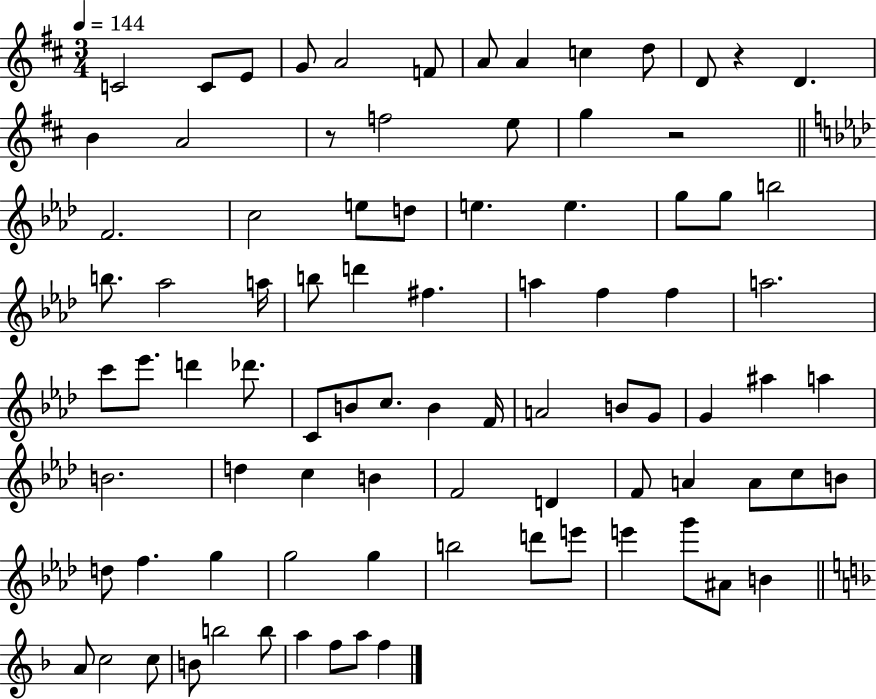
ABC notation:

X:1
T:
M:3/4
L:1/8
Q:1/4=144
K:D
=C4 =C E | G A4 =F | A A2 =c2 d | D z2 D3 |
B2 A4 | z =f4 e | g2 z4 ||
K:Fm
F6 | c4 =e =d | =e3 =e3 | g g =b4 |
=b3/2 a4 =a/2 | =b =d'2 ^f3 | =a2 f2 f2 | =a6 |
c' e'3/2 =d'2 _d'3/2 | C =B c3/2 =B2 F/2 | =A4 =B G | G2 ^a2 =a2 |
=B6 | =d2 c2 =B2 | F4 =D2 | F =A2 =A c =B |
=d f3 g2 | g4 g2 | =b4 =d' =e' | =e'2 g' ^A =B2 ||
K:F
A c4 c | =B =b4 =b | a2 f a f2 |]